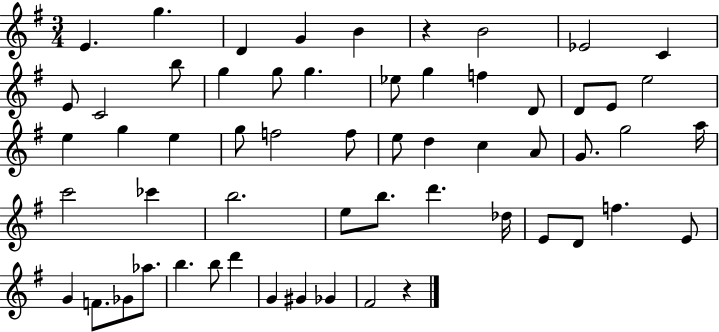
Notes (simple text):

E4/q. G5/q. D4/q G4/q B4/q R/q B4/h Eb4/h C4/q E4/e C4/h B5/e G5/q G5/e G5/q. Eb5/e G5/q F5/q D4/e D4/e E4/e E5/h E5/q G5/q E5/q G5/e F5/h F5/e E5/e D5/q C5/q A4/e G4/e. G5/h A5/s C6/h Cb6/q B5/h. E5/e B5/e. D6/q. Db5/s E4/e D4/e F5/q. E4/e G4/q F4/e. Gb4/e Ab5/e. B5/q. B5/e D6/q G4/q G#4/q Gb4/q F#4/h R/q